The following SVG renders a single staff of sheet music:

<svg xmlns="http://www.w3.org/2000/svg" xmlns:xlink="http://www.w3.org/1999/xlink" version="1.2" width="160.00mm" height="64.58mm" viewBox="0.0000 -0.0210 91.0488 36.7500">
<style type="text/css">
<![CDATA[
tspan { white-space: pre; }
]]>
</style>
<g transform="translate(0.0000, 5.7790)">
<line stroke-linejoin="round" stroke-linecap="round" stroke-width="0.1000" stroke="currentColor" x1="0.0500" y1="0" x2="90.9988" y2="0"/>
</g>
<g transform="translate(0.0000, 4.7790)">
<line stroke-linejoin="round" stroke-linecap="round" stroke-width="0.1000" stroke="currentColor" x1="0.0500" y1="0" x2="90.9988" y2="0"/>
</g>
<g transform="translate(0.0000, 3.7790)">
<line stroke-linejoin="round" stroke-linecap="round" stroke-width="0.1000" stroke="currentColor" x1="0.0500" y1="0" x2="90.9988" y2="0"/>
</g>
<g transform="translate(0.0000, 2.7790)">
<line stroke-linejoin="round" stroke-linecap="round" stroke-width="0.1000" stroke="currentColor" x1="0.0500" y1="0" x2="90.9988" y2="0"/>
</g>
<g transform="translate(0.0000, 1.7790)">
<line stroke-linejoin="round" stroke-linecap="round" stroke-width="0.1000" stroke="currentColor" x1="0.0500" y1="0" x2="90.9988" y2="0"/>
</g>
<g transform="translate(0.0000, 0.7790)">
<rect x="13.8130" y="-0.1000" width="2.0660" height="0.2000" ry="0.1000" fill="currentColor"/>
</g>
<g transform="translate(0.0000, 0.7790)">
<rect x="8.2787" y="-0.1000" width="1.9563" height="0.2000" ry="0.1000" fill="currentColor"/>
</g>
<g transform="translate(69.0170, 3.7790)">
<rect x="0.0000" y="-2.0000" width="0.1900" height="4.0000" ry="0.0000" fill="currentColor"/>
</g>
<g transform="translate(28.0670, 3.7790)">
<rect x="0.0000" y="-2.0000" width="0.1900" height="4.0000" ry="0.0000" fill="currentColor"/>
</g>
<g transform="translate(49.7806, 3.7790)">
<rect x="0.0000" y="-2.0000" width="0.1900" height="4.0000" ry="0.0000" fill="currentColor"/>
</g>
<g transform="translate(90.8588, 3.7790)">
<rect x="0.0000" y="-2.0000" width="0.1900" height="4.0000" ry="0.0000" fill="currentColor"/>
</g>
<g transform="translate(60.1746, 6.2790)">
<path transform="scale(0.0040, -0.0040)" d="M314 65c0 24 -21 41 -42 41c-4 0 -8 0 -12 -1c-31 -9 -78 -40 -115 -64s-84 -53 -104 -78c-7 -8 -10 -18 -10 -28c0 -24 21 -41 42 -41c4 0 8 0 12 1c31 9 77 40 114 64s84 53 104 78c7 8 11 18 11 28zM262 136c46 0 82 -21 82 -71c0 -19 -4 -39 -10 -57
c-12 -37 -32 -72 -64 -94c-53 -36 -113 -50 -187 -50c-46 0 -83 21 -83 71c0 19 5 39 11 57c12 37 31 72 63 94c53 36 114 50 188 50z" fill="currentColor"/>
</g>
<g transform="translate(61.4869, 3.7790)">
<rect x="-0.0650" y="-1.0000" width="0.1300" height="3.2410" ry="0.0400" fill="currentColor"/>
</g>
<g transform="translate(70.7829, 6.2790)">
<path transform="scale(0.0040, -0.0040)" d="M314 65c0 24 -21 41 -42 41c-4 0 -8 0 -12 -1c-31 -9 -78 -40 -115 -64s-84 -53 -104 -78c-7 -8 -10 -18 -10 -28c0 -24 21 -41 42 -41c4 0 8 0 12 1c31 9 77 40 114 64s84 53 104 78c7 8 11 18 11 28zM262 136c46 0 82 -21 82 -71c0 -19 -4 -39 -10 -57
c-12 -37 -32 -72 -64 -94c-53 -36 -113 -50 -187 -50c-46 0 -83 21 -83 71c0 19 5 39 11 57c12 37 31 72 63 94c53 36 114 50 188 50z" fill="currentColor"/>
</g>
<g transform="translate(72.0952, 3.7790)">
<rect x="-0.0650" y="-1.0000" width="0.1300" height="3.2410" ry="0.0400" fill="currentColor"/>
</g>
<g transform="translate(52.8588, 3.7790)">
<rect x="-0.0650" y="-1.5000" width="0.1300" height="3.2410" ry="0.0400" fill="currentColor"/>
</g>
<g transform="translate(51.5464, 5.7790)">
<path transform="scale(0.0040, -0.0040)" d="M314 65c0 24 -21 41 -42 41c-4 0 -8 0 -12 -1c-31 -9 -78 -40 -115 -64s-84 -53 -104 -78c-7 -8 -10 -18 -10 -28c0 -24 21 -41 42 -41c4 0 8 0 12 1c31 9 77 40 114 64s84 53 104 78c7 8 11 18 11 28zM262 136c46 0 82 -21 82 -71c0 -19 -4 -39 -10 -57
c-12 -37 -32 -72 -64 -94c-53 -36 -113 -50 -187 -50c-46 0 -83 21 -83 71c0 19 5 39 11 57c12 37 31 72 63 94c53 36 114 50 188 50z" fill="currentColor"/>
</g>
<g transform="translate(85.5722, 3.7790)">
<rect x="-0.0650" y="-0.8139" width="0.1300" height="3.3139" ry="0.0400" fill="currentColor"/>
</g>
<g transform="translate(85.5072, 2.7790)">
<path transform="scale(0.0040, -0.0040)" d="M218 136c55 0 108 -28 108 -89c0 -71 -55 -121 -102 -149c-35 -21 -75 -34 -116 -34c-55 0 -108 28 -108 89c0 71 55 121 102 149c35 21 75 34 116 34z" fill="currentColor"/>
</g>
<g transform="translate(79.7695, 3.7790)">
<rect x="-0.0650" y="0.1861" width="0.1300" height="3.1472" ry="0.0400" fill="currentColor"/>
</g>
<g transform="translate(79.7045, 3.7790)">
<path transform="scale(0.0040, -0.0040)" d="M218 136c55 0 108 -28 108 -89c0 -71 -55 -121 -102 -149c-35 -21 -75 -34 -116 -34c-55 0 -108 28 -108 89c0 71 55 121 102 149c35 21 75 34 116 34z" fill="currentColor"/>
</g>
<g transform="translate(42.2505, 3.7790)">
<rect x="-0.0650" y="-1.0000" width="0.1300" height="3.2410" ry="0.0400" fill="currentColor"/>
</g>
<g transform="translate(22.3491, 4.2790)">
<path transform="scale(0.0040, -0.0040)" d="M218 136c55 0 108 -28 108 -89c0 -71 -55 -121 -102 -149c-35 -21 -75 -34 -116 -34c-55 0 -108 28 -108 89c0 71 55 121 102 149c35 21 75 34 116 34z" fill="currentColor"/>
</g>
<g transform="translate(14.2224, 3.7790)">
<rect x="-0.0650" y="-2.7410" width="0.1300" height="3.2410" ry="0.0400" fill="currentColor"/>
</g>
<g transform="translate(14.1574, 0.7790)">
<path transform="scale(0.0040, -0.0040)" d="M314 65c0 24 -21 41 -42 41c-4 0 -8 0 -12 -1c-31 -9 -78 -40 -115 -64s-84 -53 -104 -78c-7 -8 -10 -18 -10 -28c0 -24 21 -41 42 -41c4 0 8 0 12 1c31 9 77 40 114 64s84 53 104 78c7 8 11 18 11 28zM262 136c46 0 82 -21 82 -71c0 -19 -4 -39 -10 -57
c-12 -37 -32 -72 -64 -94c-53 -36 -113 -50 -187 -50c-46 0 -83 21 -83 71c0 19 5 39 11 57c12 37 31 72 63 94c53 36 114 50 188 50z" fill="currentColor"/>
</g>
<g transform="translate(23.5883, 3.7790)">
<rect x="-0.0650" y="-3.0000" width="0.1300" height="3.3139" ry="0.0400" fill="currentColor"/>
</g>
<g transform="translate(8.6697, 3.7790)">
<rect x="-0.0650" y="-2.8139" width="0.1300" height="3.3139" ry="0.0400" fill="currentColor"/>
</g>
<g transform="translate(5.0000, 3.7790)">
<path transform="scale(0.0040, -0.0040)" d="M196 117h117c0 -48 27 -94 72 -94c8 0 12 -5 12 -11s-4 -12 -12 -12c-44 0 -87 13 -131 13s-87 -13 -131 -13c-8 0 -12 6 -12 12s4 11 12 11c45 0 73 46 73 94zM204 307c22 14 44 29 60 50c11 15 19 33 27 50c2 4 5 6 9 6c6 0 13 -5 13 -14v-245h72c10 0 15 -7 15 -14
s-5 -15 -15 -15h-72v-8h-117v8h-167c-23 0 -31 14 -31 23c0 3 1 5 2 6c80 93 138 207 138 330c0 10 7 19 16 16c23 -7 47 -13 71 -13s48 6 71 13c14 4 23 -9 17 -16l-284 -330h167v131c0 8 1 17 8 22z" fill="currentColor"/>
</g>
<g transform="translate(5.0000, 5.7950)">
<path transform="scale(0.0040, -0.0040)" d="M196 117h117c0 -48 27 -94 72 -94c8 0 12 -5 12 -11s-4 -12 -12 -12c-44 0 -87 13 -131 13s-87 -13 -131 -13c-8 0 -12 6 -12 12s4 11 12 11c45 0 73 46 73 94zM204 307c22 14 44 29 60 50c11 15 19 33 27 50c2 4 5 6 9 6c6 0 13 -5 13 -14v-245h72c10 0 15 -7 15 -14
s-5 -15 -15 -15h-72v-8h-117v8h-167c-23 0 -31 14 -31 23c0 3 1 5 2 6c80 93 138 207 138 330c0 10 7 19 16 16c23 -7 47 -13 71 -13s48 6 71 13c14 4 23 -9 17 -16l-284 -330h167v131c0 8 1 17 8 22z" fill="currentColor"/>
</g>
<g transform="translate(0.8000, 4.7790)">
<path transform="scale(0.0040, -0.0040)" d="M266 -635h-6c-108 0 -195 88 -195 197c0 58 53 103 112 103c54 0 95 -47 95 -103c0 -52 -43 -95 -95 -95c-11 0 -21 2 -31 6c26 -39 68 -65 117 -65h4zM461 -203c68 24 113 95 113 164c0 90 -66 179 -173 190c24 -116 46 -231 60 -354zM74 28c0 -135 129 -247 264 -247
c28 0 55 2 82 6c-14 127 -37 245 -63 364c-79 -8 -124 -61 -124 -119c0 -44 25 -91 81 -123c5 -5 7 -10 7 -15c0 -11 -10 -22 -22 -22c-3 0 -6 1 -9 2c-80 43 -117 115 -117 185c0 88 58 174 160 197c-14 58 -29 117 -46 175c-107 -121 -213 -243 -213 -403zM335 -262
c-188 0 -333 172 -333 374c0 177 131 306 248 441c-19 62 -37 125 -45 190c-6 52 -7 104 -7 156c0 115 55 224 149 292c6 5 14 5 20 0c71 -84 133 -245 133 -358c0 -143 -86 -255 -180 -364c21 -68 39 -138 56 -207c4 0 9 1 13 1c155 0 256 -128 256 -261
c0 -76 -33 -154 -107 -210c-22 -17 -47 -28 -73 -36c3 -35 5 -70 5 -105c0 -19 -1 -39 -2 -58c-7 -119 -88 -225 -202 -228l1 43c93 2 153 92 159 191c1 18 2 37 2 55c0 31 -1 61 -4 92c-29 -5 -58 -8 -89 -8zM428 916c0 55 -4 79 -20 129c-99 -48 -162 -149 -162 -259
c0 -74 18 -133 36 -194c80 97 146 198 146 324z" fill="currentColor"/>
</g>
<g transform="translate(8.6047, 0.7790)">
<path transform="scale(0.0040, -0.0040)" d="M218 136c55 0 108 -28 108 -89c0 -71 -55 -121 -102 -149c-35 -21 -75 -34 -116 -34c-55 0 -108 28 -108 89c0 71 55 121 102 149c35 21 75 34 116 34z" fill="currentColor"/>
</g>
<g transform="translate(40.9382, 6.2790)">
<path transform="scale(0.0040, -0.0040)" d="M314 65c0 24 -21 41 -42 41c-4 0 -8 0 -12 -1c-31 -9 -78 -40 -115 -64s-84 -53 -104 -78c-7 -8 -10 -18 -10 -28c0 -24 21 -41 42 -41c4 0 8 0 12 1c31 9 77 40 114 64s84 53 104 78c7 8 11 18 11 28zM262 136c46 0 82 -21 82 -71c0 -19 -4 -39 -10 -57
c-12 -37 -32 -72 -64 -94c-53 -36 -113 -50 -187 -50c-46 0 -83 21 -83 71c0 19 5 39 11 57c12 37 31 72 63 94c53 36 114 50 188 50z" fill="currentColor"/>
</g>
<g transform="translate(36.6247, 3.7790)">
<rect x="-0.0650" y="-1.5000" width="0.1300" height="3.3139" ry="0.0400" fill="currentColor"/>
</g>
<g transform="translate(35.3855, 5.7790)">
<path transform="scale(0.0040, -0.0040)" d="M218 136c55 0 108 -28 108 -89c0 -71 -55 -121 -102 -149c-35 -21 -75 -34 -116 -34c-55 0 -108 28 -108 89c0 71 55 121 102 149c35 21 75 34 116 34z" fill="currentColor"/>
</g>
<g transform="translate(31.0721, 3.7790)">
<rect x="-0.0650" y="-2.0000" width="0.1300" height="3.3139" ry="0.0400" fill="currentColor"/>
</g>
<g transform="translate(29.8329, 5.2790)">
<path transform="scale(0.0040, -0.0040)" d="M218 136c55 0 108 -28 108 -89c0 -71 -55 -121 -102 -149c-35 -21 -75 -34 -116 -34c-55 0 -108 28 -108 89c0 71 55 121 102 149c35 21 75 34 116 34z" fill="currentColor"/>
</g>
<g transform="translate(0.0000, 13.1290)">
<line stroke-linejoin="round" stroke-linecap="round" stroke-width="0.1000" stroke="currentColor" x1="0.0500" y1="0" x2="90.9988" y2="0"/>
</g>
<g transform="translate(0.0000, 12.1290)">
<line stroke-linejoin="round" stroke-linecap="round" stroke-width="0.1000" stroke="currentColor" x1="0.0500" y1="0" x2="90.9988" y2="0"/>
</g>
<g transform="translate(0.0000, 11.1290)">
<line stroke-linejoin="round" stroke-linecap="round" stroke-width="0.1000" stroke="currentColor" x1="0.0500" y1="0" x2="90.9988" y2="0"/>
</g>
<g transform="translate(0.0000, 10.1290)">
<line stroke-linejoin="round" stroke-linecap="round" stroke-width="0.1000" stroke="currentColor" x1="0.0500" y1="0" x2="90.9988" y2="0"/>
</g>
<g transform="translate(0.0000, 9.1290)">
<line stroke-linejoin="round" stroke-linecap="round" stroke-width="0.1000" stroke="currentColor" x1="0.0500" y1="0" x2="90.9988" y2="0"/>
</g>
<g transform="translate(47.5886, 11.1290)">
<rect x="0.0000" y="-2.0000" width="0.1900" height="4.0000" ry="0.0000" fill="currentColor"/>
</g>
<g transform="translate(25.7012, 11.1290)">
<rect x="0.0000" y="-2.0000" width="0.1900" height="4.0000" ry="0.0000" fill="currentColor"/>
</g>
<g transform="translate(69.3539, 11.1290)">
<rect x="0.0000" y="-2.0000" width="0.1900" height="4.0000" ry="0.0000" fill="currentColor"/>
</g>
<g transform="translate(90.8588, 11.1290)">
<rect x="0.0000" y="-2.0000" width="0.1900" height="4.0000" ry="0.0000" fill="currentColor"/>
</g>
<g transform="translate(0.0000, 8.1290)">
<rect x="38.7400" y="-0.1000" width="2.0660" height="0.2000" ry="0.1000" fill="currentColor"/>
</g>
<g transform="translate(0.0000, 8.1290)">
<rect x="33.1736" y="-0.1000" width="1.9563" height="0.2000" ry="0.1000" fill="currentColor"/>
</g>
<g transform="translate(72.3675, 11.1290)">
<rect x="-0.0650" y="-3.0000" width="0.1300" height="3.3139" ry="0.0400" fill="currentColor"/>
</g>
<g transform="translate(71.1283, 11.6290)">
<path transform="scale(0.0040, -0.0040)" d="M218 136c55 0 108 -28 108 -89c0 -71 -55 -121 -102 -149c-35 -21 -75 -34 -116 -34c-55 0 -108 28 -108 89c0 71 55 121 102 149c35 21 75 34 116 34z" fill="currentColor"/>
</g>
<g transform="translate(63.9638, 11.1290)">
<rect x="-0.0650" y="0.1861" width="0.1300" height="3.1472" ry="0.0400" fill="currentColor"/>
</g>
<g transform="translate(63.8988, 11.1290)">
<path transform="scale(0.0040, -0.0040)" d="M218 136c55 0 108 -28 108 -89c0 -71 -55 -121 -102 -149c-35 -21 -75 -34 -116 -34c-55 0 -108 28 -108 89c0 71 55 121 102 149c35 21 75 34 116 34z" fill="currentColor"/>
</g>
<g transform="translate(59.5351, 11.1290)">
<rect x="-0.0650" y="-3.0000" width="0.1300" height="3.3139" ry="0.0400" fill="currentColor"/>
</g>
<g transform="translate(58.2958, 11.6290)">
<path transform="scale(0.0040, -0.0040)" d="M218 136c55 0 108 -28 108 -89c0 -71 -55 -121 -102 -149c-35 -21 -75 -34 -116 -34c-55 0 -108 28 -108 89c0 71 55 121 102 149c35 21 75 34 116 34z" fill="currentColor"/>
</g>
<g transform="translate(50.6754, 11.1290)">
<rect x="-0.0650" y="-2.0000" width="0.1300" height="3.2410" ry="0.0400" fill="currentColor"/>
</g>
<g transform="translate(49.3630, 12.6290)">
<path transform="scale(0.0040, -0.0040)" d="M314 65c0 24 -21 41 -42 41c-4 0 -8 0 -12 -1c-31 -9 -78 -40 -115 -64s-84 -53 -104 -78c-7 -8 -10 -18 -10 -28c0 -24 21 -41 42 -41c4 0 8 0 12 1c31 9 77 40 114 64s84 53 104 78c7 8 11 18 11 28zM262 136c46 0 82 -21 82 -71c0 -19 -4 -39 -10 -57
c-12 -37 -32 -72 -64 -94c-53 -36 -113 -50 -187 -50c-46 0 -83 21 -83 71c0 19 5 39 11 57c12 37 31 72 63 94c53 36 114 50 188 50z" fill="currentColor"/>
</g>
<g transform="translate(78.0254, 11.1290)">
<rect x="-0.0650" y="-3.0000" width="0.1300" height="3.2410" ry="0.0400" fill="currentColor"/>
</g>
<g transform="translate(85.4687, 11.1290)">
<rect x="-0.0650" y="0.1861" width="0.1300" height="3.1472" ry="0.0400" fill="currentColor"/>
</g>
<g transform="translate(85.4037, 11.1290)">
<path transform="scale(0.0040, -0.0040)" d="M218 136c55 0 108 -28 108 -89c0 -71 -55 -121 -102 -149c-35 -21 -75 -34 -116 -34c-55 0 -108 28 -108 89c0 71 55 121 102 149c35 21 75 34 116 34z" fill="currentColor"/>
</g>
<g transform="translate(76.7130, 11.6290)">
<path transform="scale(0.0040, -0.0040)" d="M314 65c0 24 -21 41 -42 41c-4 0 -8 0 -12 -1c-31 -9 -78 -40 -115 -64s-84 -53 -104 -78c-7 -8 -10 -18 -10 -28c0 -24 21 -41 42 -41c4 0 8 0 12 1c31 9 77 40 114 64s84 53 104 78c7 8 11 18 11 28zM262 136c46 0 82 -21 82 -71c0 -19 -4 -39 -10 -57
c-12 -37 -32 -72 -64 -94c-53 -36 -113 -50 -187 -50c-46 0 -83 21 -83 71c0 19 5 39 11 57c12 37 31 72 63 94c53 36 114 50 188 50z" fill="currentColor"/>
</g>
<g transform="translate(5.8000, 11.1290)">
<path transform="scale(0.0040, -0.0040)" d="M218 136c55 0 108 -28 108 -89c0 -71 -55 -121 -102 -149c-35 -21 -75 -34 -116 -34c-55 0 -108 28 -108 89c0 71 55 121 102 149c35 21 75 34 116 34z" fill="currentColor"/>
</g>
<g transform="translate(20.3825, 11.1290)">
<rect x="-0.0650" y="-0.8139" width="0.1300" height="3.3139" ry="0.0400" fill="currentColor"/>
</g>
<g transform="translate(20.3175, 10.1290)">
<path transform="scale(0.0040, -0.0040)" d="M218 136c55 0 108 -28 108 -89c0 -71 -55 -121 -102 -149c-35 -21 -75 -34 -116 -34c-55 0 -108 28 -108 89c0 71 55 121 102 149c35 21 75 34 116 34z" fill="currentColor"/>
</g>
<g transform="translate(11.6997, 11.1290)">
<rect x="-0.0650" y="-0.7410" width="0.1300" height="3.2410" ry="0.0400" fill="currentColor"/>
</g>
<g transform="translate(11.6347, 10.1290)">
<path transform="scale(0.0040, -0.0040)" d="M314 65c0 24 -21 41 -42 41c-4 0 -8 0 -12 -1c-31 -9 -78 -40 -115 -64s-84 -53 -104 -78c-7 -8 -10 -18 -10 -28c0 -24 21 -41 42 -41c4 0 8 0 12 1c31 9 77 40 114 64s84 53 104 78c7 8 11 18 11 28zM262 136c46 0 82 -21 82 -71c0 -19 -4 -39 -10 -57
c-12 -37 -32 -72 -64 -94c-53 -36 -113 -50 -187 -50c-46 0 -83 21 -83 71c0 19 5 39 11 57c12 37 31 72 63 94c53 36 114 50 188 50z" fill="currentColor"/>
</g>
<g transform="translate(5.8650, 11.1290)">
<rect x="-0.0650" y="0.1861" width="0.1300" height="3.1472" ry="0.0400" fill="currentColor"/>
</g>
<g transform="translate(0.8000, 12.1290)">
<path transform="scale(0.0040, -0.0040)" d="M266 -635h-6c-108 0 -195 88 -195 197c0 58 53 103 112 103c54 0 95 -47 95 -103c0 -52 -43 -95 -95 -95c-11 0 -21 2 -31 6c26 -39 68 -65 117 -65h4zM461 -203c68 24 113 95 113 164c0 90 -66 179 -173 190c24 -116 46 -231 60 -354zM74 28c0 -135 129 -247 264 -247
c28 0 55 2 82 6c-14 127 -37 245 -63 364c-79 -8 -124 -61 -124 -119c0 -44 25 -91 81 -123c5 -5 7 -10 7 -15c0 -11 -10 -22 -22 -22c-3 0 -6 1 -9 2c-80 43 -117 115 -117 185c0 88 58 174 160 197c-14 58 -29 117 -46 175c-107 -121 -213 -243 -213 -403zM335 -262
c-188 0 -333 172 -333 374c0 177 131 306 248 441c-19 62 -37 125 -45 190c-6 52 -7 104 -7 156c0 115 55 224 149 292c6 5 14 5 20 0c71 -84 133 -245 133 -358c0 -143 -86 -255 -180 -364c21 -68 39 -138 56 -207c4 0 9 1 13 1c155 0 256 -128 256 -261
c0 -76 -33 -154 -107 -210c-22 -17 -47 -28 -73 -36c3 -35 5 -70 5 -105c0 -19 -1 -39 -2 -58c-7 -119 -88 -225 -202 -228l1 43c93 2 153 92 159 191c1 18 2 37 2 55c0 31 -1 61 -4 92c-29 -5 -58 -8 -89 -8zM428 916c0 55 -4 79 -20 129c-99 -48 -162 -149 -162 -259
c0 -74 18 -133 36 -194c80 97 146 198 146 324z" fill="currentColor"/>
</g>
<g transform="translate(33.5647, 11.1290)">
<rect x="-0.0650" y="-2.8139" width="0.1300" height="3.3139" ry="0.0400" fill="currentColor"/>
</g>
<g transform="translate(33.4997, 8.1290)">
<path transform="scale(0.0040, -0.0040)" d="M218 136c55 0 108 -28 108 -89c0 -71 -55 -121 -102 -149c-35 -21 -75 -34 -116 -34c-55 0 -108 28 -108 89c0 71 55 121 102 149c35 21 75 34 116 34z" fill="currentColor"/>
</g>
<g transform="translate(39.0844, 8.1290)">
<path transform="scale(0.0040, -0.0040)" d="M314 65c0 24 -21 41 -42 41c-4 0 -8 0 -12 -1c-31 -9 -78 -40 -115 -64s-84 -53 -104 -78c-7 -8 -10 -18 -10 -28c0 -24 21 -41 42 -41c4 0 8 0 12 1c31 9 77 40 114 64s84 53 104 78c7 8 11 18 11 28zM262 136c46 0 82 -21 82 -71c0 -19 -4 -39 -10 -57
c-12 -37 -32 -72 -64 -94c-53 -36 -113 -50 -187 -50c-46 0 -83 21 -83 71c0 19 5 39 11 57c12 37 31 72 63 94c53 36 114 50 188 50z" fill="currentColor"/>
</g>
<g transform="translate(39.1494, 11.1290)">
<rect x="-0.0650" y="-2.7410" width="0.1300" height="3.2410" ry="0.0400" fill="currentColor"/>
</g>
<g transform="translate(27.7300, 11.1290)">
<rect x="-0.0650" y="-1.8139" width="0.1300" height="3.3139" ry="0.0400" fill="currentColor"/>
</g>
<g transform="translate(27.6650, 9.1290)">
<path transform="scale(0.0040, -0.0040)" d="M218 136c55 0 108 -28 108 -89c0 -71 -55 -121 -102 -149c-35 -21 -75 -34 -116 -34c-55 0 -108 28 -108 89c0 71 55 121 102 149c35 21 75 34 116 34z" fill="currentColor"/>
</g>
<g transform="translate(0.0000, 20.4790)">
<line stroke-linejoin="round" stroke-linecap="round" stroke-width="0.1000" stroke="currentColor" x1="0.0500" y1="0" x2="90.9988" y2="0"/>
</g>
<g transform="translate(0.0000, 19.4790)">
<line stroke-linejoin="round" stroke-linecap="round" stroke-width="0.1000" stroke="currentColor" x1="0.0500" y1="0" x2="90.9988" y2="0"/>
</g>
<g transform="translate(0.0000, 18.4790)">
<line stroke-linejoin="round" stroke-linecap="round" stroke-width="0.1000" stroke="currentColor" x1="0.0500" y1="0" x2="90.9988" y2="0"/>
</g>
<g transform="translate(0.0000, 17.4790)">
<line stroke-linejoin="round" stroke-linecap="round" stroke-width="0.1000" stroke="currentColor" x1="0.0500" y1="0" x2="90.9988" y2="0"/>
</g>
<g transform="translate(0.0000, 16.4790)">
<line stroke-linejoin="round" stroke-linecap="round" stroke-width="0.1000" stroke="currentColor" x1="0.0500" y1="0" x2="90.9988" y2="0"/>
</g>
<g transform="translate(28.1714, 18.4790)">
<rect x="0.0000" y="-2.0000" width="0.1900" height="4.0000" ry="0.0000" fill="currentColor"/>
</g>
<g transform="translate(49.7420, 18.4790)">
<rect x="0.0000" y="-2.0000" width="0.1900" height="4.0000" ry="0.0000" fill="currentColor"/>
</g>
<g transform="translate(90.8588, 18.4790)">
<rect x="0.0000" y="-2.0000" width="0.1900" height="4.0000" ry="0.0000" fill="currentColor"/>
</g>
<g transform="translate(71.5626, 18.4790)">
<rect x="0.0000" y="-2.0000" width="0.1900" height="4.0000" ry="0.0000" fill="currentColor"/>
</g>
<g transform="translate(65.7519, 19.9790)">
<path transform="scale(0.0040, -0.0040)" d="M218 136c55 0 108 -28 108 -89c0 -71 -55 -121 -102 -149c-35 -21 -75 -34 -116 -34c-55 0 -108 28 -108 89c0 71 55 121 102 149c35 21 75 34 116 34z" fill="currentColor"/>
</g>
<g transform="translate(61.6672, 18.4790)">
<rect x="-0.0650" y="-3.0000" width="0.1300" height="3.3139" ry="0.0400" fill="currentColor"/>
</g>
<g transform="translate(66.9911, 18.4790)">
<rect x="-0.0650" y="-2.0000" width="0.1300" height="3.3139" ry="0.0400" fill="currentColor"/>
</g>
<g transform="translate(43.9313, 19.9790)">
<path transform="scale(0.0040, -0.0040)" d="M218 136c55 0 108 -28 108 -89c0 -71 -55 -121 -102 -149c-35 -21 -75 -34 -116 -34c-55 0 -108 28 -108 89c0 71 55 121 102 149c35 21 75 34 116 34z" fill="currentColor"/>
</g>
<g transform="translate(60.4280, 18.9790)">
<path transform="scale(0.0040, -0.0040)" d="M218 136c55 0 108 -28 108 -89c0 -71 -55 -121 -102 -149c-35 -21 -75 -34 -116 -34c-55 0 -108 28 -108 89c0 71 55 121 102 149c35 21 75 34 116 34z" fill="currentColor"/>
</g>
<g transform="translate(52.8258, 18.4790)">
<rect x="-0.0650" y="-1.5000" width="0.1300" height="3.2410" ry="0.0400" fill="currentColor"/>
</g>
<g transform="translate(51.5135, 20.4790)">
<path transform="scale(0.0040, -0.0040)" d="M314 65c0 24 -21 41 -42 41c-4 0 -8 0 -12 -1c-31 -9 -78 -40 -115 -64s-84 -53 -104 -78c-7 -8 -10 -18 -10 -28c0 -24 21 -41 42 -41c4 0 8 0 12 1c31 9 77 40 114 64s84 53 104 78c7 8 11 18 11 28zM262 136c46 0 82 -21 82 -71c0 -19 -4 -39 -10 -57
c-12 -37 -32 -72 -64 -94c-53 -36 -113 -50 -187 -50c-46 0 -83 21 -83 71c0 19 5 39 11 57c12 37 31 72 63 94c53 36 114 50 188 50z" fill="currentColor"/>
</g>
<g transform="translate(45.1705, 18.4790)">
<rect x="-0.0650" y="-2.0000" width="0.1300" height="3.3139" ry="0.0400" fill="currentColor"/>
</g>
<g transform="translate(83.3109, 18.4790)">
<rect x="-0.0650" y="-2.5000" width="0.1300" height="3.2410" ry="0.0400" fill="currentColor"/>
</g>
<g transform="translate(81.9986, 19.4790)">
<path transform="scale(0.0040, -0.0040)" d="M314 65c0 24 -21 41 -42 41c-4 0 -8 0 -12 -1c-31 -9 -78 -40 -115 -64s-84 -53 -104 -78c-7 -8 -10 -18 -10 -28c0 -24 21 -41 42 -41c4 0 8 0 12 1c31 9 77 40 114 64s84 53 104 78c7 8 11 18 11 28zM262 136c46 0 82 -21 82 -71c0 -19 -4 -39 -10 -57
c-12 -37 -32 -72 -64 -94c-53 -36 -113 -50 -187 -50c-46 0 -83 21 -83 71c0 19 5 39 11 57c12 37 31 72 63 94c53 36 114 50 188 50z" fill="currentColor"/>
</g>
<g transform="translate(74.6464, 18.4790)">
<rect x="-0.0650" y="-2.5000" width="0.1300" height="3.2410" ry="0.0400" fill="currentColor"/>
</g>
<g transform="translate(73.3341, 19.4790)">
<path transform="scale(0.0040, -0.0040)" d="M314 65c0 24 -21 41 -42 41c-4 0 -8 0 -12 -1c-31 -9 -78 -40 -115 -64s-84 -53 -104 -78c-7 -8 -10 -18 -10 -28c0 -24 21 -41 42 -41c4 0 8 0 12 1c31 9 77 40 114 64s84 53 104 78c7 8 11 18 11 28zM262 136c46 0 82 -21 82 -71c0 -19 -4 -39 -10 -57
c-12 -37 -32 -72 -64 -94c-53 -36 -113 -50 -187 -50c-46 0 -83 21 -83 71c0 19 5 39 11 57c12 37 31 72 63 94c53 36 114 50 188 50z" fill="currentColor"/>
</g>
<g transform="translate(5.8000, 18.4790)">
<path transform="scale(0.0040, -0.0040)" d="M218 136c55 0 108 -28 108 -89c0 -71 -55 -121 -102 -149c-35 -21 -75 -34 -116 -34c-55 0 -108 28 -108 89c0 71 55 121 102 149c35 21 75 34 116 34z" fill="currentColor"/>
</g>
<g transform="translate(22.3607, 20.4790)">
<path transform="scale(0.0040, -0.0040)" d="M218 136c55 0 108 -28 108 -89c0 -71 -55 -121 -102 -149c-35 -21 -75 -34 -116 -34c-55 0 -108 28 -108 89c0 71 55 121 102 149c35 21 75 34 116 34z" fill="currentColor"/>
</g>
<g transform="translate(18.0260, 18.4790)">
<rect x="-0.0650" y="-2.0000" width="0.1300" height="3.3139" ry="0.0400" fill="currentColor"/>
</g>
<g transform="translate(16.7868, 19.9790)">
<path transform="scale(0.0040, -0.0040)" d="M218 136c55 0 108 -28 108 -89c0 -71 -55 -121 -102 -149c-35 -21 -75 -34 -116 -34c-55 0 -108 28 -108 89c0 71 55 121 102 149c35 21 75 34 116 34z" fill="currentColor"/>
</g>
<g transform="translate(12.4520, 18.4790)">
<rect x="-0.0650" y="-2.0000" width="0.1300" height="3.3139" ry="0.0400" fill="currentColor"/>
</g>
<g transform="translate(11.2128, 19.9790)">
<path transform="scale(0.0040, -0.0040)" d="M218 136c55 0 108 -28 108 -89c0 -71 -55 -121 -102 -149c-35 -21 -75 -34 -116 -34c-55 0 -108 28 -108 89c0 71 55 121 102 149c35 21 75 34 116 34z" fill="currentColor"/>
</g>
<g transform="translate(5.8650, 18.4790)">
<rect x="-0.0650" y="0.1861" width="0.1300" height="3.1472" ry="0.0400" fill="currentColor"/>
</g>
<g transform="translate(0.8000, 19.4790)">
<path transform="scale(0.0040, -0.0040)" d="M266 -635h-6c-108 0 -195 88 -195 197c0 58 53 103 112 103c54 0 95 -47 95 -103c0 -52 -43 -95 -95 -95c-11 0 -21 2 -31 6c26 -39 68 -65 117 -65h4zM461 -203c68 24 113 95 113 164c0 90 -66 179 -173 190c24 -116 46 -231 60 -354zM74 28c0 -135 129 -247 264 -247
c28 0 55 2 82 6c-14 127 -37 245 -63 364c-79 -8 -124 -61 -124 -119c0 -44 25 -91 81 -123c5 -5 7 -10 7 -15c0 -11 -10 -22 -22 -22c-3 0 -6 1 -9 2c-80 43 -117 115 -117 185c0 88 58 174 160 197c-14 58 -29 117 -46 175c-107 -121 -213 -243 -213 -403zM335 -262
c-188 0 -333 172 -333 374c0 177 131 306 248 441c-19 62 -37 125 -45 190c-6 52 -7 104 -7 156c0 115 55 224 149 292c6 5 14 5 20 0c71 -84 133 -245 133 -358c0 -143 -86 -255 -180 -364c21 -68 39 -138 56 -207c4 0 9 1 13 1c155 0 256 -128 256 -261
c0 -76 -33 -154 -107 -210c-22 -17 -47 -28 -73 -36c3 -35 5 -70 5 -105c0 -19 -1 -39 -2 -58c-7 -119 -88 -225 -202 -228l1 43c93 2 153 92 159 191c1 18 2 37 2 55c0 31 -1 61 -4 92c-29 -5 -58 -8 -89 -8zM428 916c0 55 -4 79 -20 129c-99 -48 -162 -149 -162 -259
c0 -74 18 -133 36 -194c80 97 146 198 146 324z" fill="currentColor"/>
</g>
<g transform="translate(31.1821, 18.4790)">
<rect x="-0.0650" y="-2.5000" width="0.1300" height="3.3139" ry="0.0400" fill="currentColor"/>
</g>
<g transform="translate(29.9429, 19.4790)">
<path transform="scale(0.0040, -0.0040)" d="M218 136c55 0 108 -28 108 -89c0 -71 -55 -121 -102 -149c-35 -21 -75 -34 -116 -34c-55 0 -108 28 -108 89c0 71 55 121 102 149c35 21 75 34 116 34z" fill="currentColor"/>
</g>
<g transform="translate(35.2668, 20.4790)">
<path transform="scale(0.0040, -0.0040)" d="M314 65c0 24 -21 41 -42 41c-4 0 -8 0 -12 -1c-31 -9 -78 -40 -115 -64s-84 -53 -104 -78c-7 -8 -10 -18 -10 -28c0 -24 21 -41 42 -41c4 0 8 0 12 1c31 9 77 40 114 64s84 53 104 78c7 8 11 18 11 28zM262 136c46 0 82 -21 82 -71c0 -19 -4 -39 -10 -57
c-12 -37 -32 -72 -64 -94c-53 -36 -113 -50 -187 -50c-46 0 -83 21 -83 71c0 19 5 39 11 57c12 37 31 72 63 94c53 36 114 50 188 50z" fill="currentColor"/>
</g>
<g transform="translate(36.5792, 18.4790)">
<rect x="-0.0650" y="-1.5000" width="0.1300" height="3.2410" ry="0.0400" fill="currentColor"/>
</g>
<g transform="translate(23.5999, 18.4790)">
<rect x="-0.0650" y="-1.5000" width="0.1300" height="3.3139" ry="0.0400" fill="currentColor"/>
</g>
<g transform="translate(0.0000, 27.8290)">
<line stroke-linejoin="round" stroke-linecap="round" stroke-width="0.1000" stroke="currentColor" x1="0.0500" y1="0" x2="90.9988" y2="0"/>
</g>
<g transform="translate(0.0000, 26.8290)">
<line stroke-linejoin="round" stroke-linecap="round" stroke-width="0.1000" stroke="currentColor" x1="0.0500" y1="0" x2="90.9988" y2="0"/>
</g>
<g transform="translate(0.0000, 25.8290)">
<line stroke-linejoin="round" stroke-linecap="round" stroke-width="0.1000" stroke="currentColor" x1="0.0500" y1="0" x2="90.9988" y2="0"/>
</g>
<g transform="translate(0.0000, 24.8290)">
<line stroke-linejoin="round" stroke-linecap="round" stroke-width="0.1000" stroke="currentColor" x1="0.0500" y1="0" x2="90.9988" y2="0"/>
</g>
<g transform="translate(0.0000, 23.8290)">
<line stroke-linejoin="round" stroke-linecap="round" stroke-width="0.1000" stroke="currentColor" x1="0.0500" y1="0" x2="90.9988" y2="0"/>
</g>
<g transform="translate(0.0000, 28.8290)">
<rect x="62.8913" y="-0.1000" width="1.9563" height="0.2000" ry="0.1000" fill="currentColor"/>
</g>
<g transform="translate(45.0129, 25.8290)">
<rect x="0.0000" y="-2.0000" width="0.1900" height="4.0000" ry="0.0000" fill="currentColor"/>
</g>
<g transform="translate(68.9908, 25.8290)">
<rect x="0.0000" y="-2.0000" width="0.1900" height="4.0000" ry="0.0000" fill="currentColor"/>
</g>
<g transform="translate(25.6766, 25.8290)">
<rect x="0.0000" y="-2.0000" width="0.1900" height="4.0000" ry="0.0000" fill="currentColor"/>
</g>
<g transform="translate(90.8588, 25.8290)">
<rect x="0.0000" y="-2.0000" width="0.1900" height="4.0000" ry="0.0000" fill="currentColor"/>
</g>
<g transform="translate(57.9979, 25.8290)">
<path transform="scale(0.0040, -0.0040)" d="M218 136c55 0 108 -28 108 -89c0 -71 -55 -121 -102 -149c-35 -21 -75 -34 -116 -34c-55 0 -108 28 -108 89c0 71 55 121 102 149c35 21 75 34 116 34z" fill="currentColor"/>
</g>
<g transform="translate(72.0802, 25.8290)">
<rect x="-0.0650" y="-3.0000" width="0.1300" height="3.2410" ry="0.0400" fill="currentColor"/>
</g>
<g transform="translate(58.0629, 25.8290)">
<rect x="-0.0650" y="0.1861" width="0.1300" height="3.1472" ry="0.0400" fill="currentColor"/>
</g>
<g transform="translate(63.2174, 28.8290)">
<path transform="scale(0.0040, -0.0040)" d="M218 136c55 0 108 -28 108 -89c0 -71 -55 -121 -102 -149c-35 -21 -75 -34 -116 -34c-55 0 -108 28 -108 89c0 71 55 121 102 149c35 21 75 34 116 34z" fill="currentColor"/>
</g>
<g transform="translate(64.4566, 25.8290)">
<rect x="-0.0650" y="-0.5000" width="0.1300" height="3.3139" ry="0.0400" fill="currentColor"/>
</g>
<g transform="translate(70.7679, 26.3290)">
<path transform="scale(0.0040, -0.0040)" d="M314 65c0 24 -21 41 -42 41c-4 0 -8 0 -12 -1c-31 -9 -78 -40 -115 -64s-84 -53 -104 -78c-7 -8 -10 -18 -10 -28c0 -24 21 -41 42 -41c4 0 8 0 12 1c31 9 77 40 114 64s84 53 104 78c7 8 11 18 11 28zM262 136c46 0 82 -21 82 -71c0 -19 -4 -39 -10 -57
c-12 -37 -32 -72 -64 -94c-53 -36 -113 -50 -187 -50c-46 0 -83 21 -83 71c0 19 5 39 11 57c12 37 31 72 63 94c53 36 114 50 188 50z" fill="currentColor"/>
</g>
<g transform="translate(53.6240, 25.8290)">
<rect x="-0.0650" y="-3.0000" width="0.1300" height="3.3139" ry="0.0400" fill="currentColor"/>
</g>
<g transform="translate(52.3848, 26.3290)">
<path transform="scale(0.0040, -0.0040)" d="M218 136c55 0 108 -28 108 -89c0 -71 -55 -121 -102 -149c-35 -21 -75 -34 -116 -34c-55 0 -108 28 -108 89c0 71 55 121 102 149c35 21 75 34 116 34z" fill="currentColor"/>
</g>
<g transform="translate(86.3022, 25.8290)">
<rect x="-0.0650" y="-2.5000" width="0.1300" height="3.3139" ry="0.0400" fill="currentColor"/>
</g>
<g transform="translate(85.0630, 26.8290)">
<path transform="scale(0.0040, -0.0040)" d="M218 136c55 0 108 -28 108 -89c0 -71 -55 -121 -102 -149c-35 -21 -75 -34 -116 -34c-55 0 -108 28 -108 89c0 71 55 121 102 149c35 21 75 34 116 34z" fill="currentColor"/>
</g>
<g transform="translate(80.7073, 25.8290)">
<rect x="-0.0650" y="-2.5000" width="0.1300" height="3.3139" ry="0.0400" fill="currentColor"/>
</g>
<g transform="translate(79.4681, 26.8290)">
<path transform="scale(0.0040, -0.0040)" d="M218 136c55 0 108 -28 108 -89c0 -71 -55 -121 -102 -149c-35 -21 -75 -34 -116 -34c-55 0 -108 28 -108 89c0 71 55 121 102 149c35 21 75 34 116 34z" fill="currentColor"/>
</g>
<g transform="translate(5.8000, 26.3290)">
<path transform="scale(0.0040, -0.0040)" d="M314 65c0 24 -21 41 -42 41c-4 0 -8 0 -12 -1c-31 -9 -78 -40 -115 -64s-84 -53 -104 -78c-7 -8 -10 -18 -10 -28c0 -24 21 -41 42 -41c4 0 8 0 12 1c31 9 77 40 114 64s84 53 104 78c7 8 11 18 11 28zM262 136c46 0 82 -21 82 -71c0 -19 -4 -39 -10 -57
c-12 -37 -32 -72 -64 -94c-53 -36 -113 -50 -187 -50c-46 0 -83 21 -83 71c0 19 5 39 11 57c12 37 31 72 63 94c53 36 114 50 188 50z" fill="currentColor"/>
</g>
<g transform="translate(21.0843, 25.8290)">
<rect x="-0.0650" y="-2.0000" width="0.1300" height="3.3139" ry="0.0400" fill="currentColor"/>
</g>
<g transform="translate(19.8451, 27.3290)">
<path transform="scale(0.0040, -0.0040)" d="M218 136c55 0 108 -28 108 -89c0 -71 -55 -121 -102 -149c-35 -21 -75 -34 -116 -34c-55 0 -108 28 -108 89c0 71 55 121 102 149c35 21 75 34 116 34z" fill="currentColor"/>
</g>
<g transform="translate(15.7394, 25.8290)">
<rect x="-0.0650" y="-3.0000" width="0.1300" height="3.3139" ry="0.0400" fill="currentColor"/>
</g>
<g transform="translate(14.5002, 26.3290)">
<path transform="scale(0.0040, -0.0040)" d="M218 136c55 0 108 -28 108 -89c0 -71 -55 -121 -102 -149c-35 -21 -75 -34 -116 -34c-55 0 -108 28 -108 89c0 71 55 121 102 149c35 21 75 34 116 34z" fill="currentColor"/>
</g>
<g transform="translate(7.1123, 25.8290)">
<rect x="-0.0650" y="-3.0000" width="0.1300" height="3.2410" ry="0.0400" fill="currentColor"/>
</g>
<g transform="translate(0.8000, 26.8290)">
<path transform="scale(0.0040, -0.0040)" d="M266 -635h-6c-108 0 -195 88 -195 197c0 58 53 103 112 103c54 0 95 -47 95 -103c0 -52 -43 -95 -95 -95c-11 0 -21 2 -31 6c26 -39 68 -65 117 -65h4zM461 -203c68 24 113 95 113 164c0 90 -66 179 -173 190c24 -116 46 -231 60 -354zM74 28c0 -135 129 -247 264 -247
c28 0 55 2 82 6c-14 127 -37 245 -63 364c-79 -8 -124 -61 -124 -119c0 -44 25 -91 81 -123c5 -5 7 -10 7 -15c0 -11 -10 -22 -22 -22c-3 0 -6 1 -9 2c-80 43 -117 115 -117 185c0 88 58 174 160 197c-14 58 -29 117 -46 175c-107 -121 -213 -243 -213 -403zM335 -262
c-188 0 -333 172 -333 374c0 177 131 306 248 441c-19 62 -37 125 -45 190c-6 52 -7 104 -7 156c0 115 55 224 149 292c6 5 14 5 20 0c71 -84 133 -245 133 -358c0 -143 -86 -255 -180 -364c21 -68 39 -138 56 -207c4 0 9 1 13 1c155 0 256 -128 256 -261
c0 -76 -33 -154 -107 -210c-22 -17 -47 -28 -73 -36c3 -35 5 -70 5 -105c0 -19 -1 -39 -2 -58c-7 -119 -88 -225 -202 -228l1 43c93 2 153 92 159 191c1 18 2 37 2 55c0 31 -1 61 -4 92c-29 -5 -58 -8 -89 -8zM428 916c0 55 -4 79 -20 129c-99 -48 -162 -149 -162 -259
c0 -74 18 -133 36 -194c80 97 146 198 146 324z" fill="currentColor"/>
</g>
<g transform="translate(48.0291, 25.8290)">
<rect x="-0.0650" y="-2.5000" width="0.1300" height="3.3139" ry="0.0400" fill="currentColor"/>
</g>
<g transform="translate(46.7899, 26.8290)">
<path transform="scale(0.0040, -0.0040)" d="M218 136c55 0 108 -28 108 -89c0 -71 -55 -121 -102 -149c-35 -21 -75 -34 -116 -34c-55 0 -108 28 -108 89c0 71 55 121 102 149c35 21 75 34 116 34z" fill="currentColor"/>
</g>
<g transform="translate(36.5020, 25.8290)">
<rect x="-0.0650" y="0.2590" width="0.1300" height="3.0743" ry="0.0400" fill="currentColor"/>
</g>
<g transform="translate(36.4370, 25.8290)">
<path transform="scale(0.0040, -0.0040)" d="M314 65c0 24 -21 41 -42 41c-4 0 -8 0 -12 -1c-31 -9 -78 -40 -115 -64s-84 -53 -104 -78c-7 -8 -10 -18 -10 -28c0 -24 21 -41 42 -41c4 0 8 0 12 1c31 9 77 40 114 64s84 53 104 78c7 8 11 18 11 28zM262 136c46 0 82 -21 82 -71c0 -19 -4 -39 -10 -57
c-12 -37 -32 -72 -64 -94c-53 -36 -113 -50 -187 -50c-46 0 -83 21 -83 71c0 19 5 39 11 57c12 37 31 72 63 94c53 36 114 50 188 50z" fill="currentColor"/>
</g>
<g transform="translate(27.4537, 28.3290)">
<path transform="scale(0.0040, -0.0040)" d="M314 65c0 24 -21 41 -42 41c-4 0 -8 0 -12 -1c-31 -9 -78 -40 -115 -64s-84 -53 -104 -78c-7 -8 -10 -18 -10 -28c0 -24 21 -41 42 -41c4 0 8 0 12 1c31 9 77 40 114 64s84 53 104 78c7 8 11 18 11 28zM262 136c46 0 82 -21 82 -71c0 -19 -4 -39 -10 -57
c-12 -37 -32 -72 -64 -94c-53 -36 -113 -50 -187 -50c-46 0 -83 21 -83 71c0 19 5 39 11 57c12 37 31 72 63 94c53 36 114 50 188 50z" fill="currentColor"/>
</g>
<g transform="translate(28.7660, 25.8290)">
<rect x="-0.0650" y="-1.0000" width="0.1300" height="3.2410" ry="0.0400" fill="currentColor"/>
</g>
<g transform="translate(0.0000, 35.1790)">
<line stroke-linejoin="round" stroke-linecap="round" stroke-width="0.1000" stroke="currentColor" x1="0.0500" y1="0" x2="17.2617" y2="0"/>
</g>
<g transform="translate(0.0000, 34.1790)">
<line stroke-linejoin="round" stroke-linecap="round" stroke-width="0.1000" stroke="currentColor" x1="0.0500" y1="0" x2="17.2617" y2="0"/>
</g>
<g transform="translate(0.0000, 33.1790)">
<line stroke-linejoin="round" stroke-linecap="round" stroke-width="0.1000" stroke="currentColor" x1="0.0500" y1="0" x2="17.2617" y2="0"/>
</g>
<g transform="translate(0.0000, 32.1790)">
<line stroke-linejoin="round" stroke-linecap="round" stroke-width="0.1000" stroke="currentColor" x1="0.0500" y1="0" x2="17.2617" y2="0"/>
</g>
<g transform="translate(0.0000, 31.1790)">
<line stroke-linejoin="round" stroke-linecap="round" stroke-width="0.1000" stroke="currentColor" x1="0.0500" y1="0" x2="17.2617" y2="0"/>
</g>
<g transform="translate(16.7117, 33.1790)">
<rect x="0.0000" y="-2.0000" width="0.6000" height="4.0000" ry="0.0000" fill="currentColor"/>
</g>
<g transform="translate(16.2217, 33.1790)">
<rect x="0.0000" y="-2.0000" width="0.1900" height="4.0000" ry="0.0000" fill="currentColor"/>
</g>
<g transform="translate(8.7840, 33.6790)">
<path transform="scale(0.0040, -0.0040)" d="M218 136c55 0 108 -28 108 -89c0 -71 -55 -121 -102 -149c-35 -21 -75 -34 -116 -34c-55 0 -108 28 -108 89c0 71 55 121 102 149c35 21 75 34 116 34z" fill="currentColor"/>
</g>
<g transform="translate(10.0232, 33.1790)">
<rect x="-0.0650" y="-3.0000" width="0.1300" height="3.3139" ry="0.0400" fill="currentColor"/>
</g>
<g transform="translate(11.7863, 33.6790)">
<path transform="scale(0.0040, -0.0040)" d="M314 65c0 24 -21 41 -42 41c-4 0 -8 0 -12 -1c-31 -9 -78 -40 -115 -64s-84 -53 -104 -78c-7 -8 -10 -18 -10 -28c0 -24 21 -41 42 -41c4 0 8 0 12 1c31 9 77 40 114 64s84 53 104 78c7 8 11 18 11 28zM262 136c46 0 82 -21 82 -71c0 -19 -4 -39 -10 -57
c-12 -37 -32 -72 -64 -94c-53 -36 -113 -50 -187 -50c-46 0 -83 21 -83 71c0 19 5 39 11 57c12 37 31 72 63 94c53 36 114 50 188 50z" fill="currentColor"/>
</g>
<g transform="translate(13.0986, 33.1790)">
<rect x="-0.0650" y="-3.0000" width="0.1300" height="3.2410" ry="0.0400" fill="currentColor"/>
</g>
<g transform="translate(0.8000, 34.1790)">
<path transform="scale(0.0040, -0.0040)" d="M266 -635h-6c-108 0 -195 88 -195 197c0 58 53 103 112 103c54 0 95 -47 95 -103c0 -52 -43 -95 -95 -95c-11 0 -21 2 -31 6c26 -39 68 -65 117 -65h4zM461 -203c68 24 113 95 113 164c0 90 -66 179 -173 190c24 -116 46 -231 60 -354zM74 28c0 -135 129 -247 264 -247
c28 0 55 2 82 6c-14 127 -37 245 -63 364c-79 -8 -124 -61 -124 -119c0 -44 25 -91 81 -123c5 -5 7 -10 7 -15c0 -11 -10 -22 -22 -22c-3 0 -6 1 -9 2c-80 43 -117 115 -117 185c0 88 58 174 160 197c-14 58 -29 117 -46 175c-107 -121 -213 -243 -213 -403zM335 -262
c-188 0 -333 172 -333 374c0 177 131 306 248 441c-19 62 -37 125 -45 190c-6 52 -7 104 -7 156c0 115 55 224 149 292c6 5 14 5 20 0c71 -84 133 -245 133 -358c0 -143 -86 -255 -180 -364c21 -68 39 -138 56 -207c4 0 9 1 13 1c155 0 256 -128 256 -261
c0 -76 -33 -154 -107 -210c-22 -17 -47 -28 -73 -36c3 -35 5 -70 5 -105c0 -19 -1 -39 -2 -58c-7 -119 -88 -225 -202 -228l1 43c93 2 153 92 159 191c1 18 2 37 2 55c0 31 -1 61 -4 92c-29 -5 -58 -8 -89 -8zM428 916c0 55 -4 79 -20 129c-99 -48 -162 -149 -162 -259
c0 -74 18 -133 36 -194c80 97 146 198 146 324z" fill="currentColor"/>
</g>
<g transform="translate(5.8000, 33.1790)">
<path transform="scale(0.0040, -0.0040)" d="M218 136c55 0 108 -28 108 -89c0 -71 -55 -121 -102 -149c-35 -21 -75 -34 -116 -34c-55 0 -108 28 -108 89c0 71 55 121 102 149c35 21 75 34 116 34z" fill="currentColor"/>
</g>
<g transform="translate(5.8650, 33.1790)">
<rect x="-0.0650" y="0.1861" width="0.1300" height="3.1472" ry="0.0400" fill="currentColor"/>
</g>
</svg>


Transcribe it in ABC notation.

X:1
T:
M:4/4
L:1/8
K:C
a2 a4 A2 | F2 E2 D4 | E4 D4 | D4 B2 d2 |
B2 d4 d2 | f2 a2 a4 | F4 A2 B2 | A2 A4 B2 |
B2 F2 F2 E2 | G2 E4 F2 | E4 A2 F2 | G4 G4 |
A4 A2 F2 | D4 B4 | G2 A2 B2 C2 | A4 G2 G2 |
B2 A2 A4 |]